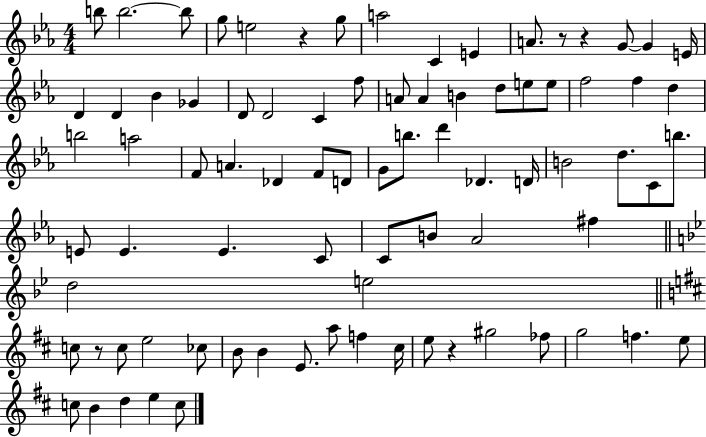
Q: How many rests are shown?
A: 5